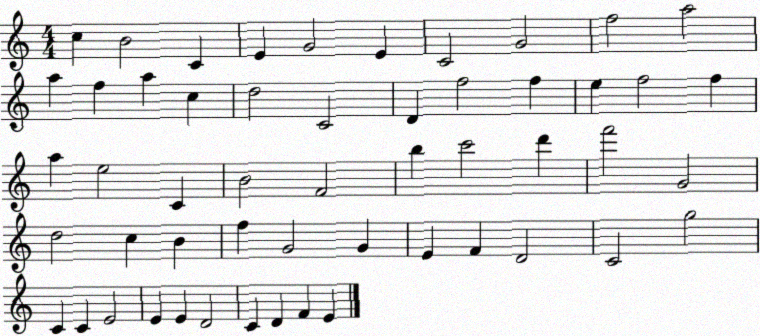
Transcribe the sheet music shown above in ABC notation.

X:1
T:
M:4/4
L:1/8
K:C
c2 B4 C2 | E2 G4 E2 | C4 G4 | f4 a4 |
a2 f2 a2 c2 | d4 C4 | D2 f4 f2 | e2 f4 f2 |
a2 e4 C2 | B4 F4 | b2 c'4 d'2 | f'4 G4 |
d4 c2 B2 | f2 G4 G2 | E2 F2 D4 | C4 g4 |
C2 C2 E4 | E2 E2 D4 | C2 D2 F2 E2 |]